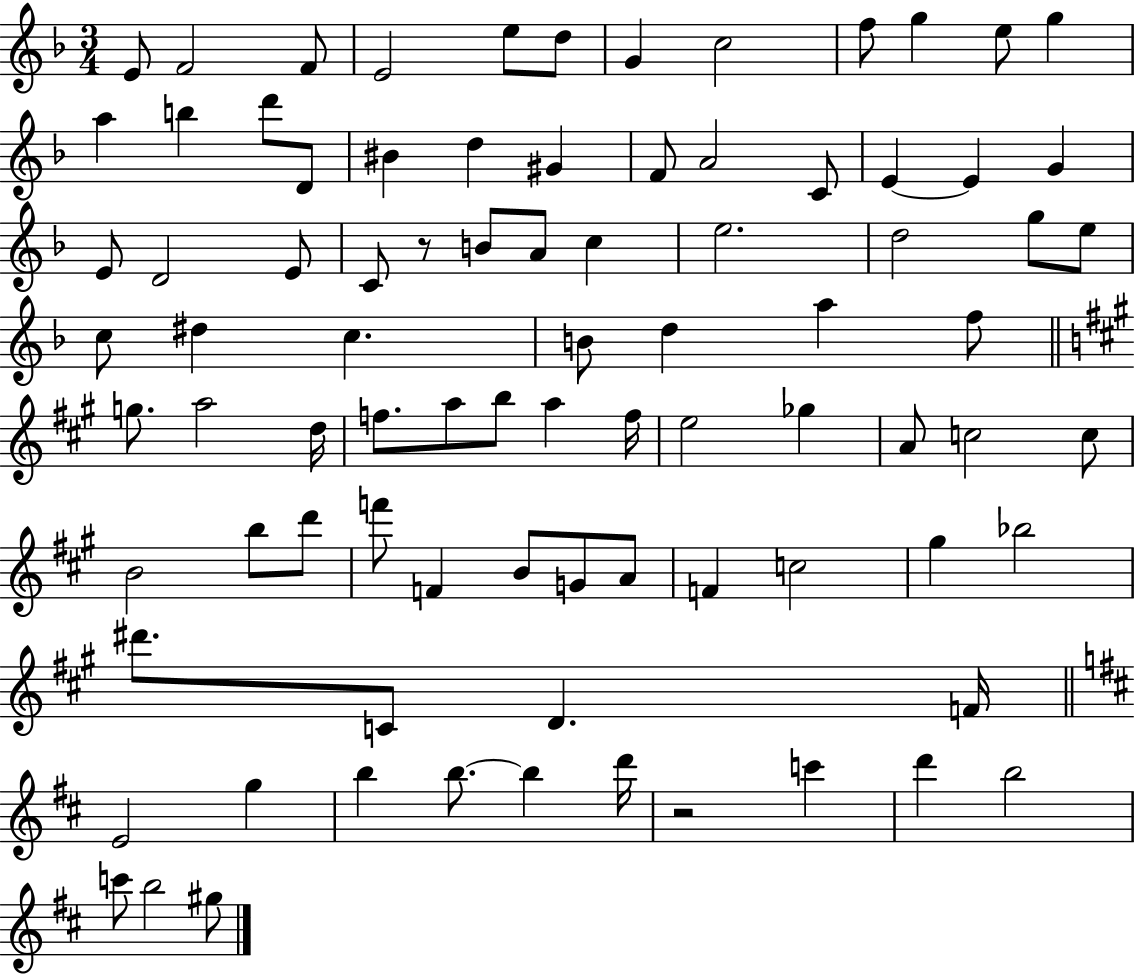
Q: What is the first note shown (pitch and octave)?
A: E4